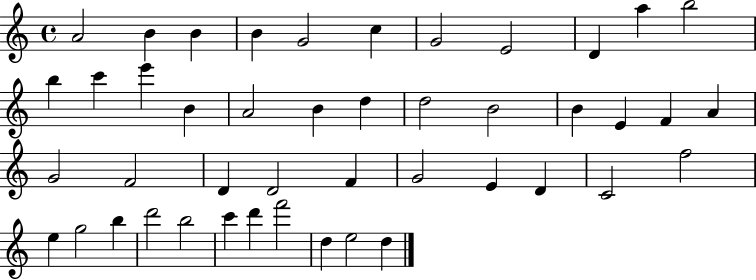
A4/h B4/q B4/q B4/q G4/h C5/q G4/h E4/h D4/q A5/q B5/h B5/q C6/q E6/q B4/q A4/h B4/q D5/q D5/h B4/h B4/q E4/q F4/q A4/q G4/h F4/h D4/q D4/h F4/q G4/h E4/q D4/q C4/h F5/h E5/q G5/h B5/q D6/h B5/h C6/q D6/q F6/h D5/q E5/h D5/q